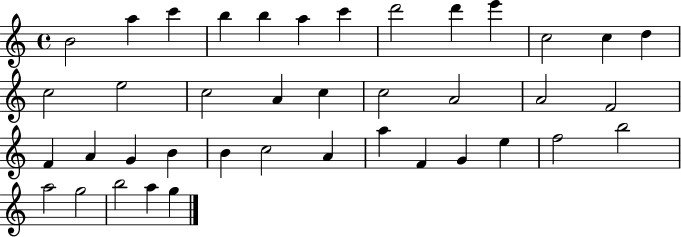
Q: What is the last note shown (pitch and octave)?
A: G5